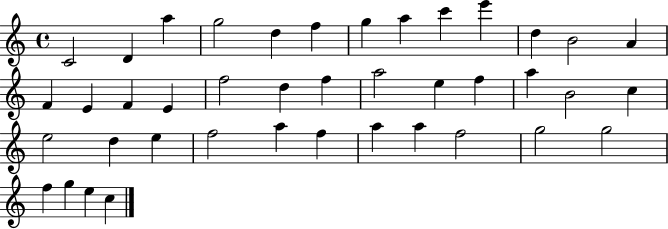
C4/h D4/q A5/q G5/h D5/q F5/q G5/q A5/q C6/q E6/q D5/q B4/h A4/q F4/q E4/q F4/q E4/q F5/h D5/q F5/q A5/h E5/q F5/q A5/q B4/h C5/q E5/h D5/q E5/q F5/h A5/q F5/q A5/q A5/q F5/h G5/h G5/h F5/q G5/q E5/q C5/q